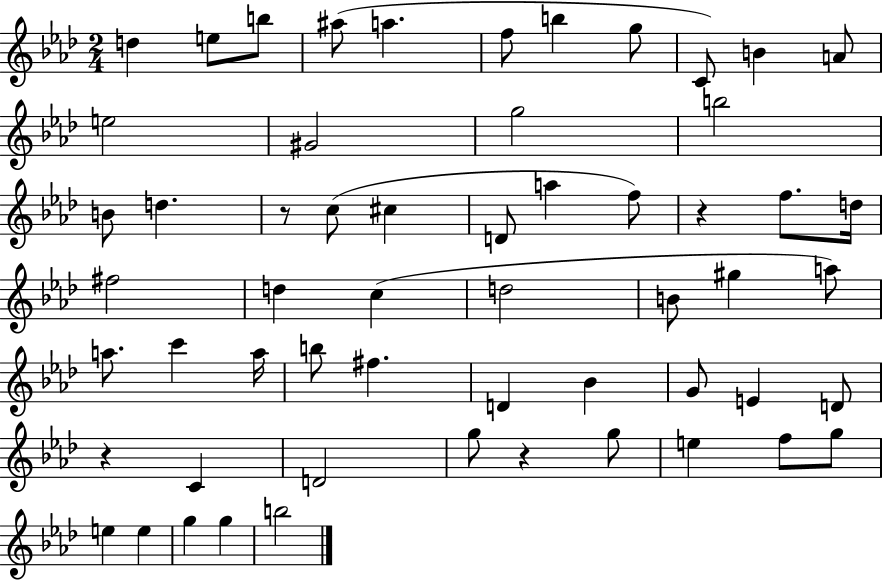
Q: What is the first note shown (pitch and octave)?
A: D5